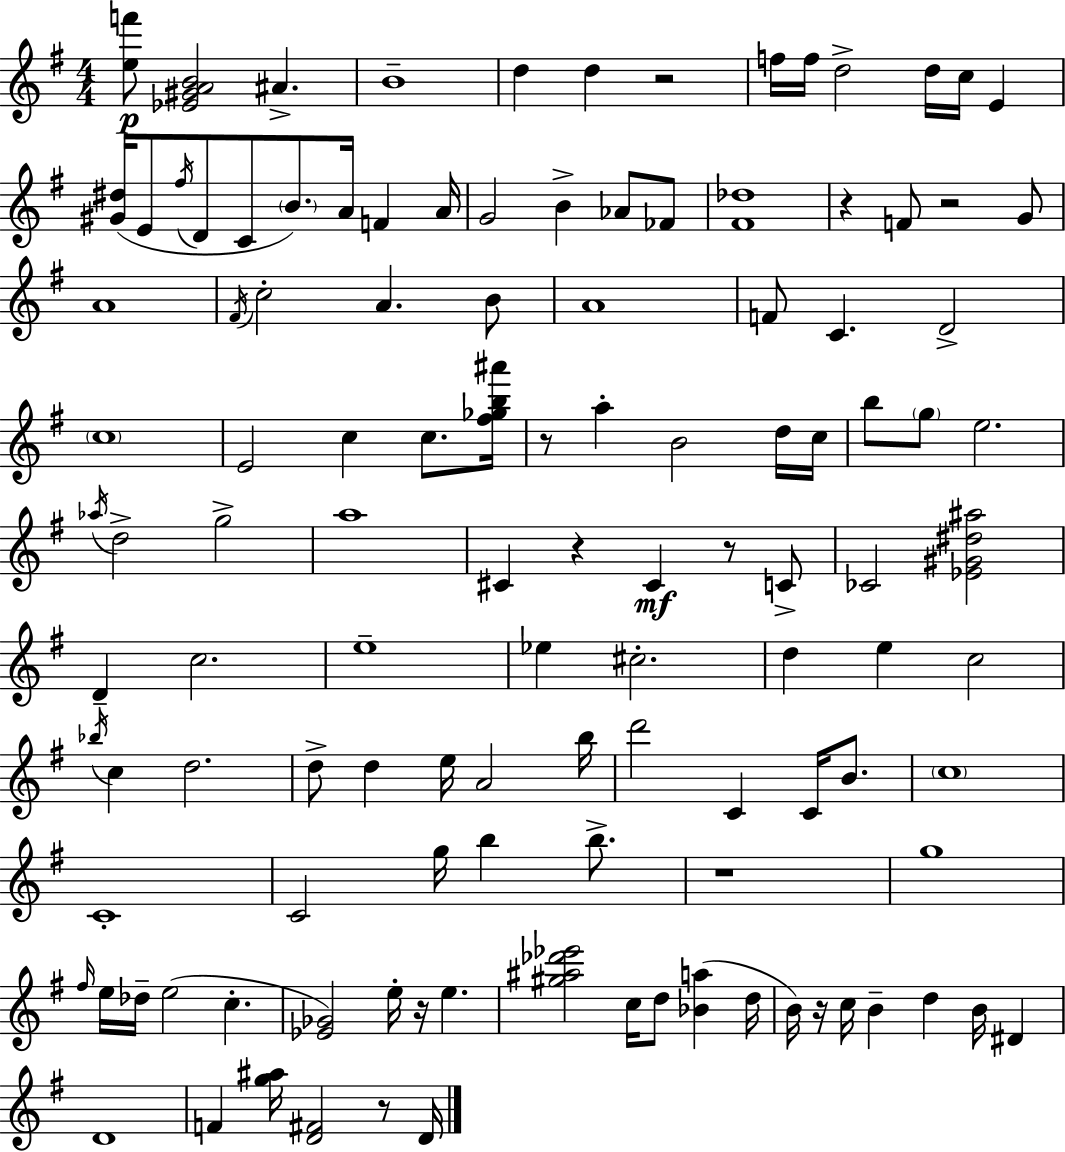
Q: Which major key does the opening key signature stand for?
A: G major